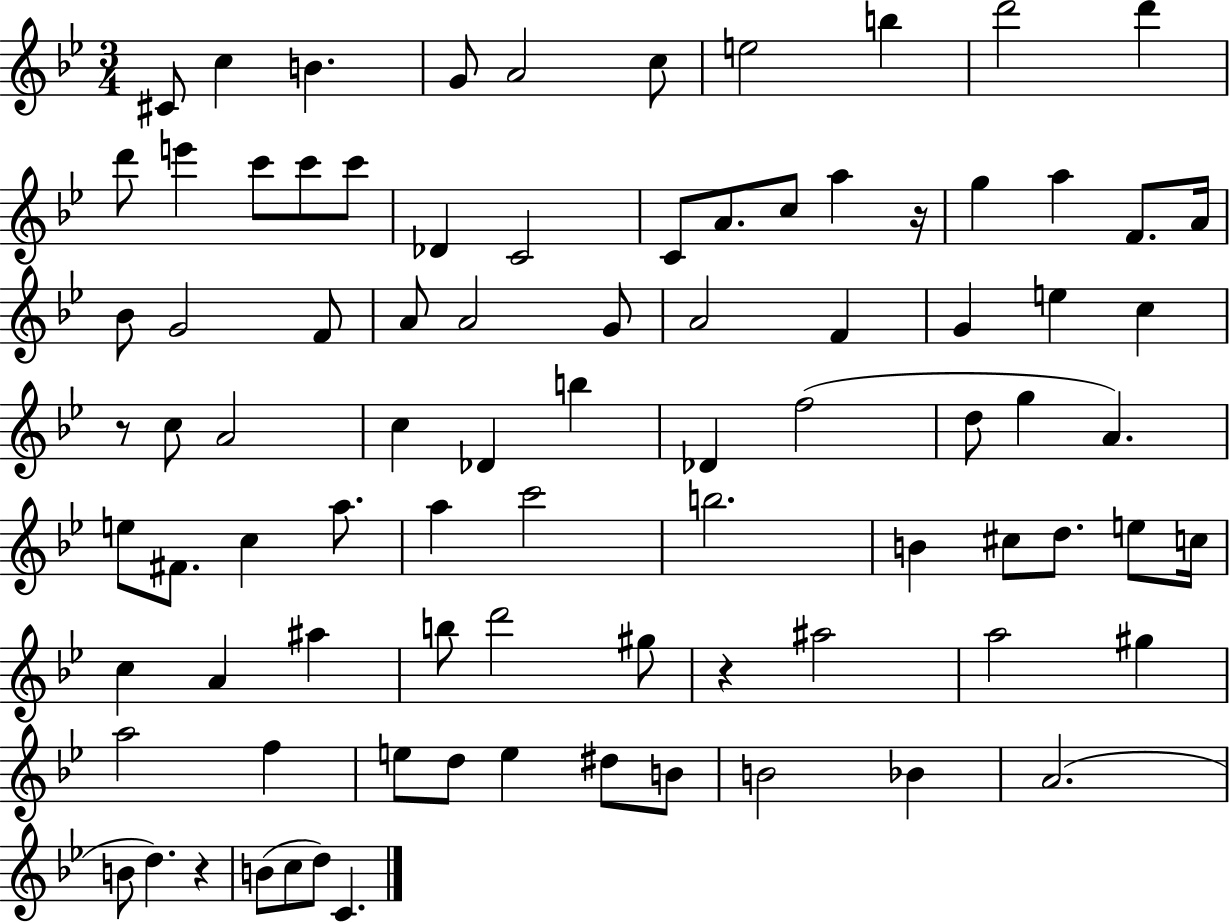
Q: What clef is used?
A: treble